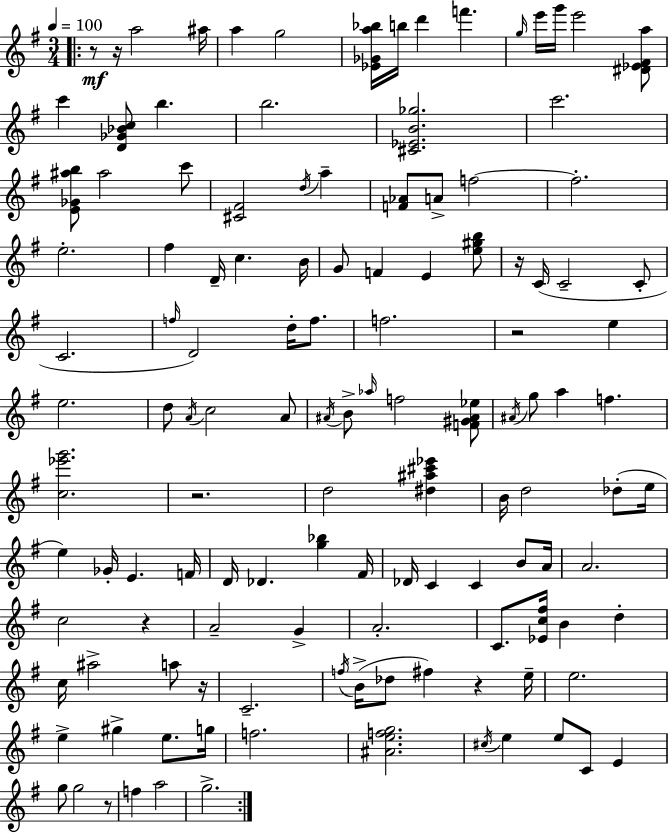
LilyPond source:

{
  \clef treble
  \numericTimeSignature
  \time 3/4
  \key g \major
  \tempo 4 = 100
  \repeat volta 2 { \bar ".|:" r8\mf r16 a''2 ais''16 | a''4 g''2 | <ees' ges' a'' bes''>16 b''16 d'''4 f'''4. | \grace { g''16 } e'''16 g'''16 e'''2 <dis' ees' fis' a''>8 | \break c'''4 <d' ges' bes' c''>8 b''4. | b''2. | <cis' ees' b' ges''>2. | c'''2. | \break <e' ges' ais'' b''>8 ais''2 c'''8 | <cis' fis'>2 \acciaccatura { d''16 } a''4-- | <f' aes'>8 a'8-> f''2~ | f''2.-. | \break e''2.-. | fis''4 d'16-- c''4. b'16 | g'8 f'4 e'4 <e'' gis'' b''>8 | r16 c'16( c'2-- c'8-. | \break c'2. | \grace { f''16 }) d'2 d''16-. f''8. | f''2. | r2 e''4 | \break e''2. | d''8 \acciaccatura { a'16 } c''2 a'8 | \acciaccatura { ais'16 } b'8-> \grace { aes''16 } f''2 <f' gis' ais' ees''>8 | \acciaccatura { ais'16 } g''8 a''4 f''4. | \break <c'' ees''' g'''>2. | r2. | d''2 <dis'' ais'' cis''' ees'''>4 | b'16 d''2 des''8-.( e''16 | \break e''4) ges'16-. e'4. f'16 | d'16 des'4. <g'' bes''>4 fis'16 | des'16 c'4 c'4 b'8 a'16 | a'2. | \break c''2 r4 | a'2-- g'4-> | a'2.-. | c'8. <ees' c'' fis''>16 b'4 d''4-. | \break c''16 ais''2-> a''8 r16 | c'2.-- | \acciaccatura { f''16 }( b'16-> des''8 fis''4) r4 e''16-- | e''2. | \break e''4-> gis''4-> e''8. g''16 | f''2. | <ais' e'' f'' g''>2. | \acciaccatura { cis''16 } e''4 e''8 c'8 e'4 | \break g''8 g''2 r8 | f''4 a''2 | g''2.-> | }
}